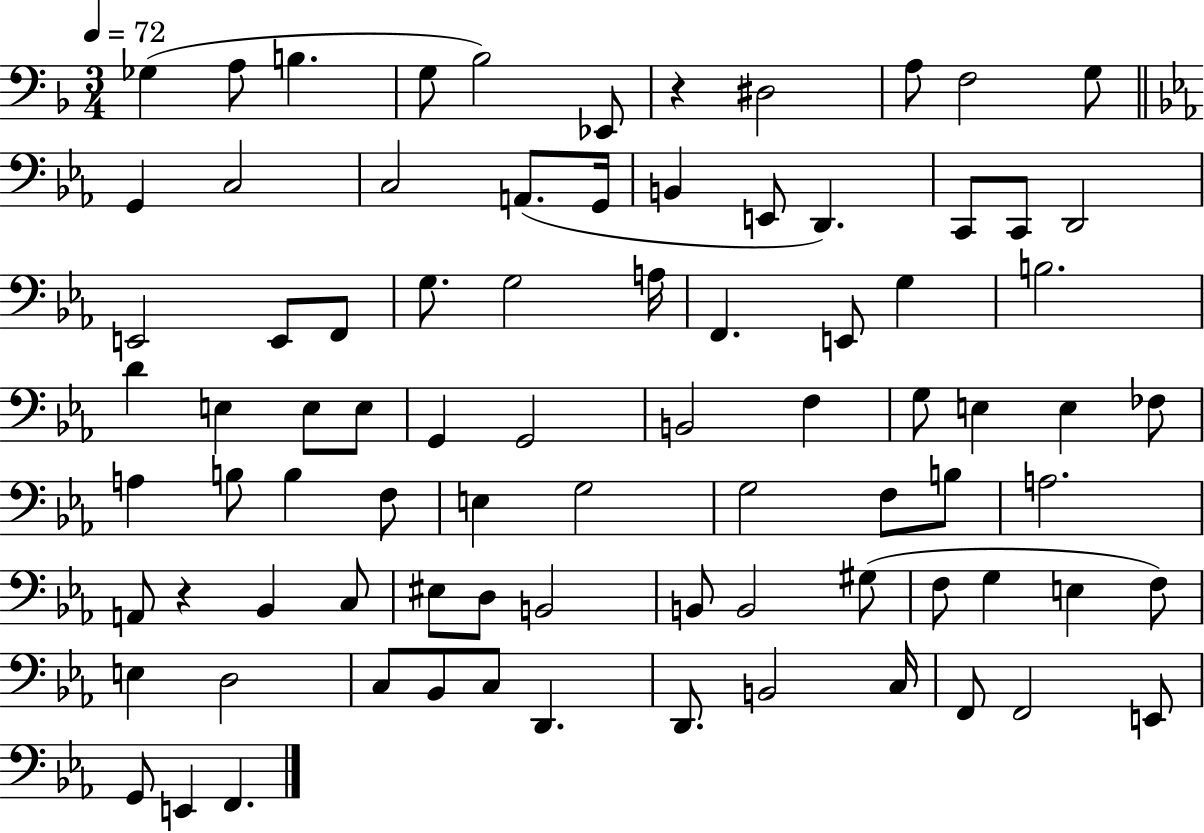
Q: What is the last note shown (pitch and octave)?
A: F2